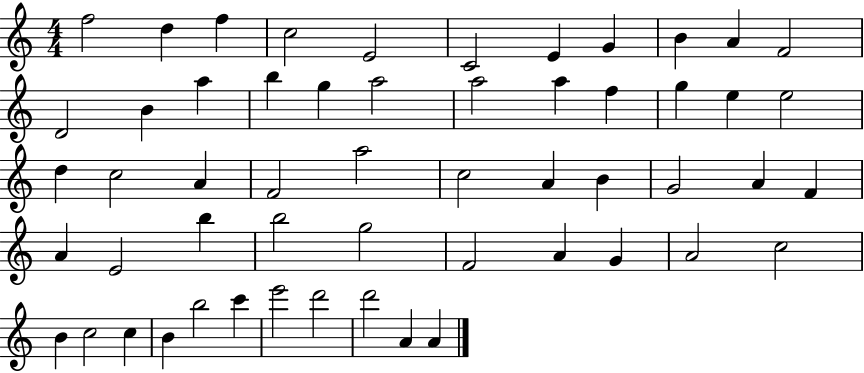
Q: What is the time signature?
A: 4/4